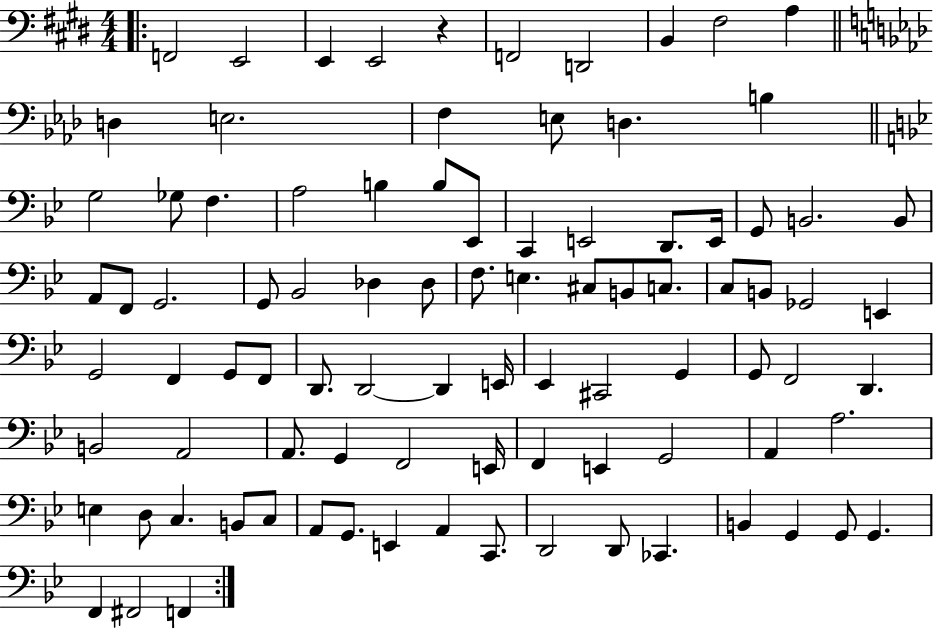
X:1
T:
M:4/4
L:1/8
K:E clef=bass
|: =F,,4 E,,4 | E,,2 E,,4 z2 | =F,,4 =D,,4 | B,,2 F,4 A,2 ||
K:Fm clef=bass
=D,2 =E,6 | F,2 =E, =D,3 =B,2 ||
K:Bb clef=bass
G,4 _G, F,3 | A,4 =B,2 =B, E,, | C,,2 =E,,4 D,,3/2 =E,,/2 | G,, =B,,6 =B,, |
A,, F,, G,,6 | G,, B,,4 _D,2 _D, | F,3/2 =E,3 ^C, =B,, =C,3/2 | C, =B,, _G,,4 =E,,2 |
G,,4 F,,2 G,, F,, | D,,3/2 D,,4- D,,2 =E,,/2 | E,,2 ^C,,4 G,,2 | G,, F,,4 D,,3 |
=B,,4 A,,4 | A,,3/2 G,,2 F,,4 =E,,/2 | F,,2 =E,,2 G,,4 | A,,2 A,6 |
=E,2 D, C,3 =B,, C, | A,, G,,3/2 =E,,2 A,,2 C,,3/2 | D,,4 D,, _C,,3 | =B,,2 G,,2 G,, G,,3 |
F,,2 ^F,,4 =F,,2 :|